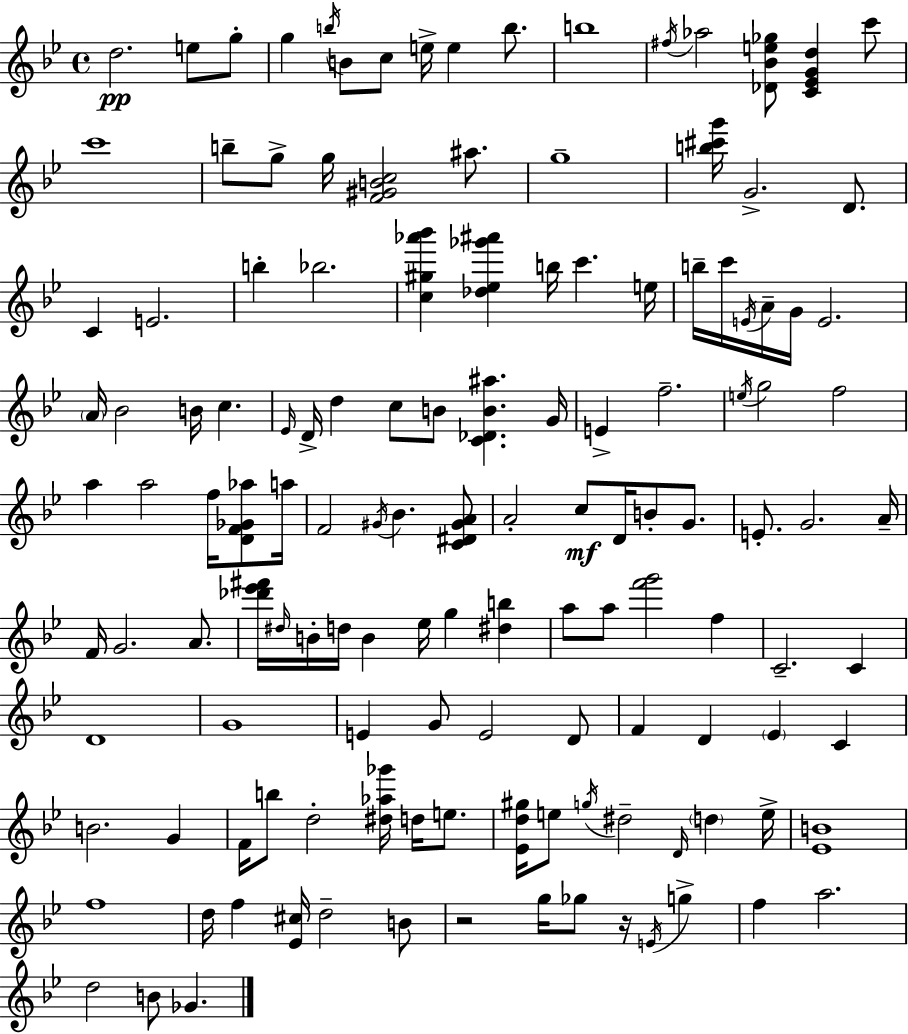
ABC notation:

X:1
T:
M:C
L:1/8
K:Gm
!pp!d6 =e .g | g2 {/=b/2} =B c !accent!=e/2 =e2 =b3/2 | =b8 | {/^f/2} _a4 [_DB=e_g] [C_E=G=d]2 c' |
c'8 | !tenuto!=b !accent!g g/2 [F^G=Bc]4 ^a3/2 | !tenuto!g8 | [=b^c'g']/2 !accent!G6 D3/2 |
C2 =E6 | .=b2 _b6 | [c^g_a'b']2 [_de_g'^a']2 =b/2 c'3 =e/2 | !tenuto!=b/2 c'/2 {/=E/2} !tenuto!A/2 G/2 =E6 |
A/2 B4 =B/2 c3 | {E/2} !accent!D/2 d2 c =B [C_D=B^a]3 G/2 | !accent!=E2 !tenuto!f6 | {/=e/2} g4 f4 |
a2 a4 f/2 [DF_G_a] =a/2 | F4 {/^G/2} B3 [C^D^GA] | .A4 !mf!c D/2 .=B G3/2 | .=E3/2 G6 !tenuto!A/2 |
F/2 G6 A3/2 | [_d'e'^f']/2 {^d/2} .=B/2 =d/2 =B2 e/2 g2 [^d=b]2 | a a [f'g']4 f2 | !tenuto!C6 C2 |
D8 | G8 | =E2 G =E4 D | F2 D2 E2 C2 |
=B6 G2 | F/2 =b .d4 [^d_a_g']/2 =d/2 =e3/2 | [Ed^g]/2 =e {/=g/2} !tenuto!^d4 {=D/2} =d2 !accent!=e/2 | [E=B]8 |
f8 | d/2 f2 [E^c]/2 !tenuto!d4 =B | z4 g/2 _g z/2 {/=E/2} !accent!=g2 | f2 a6 |
d4 =B _G3 |]